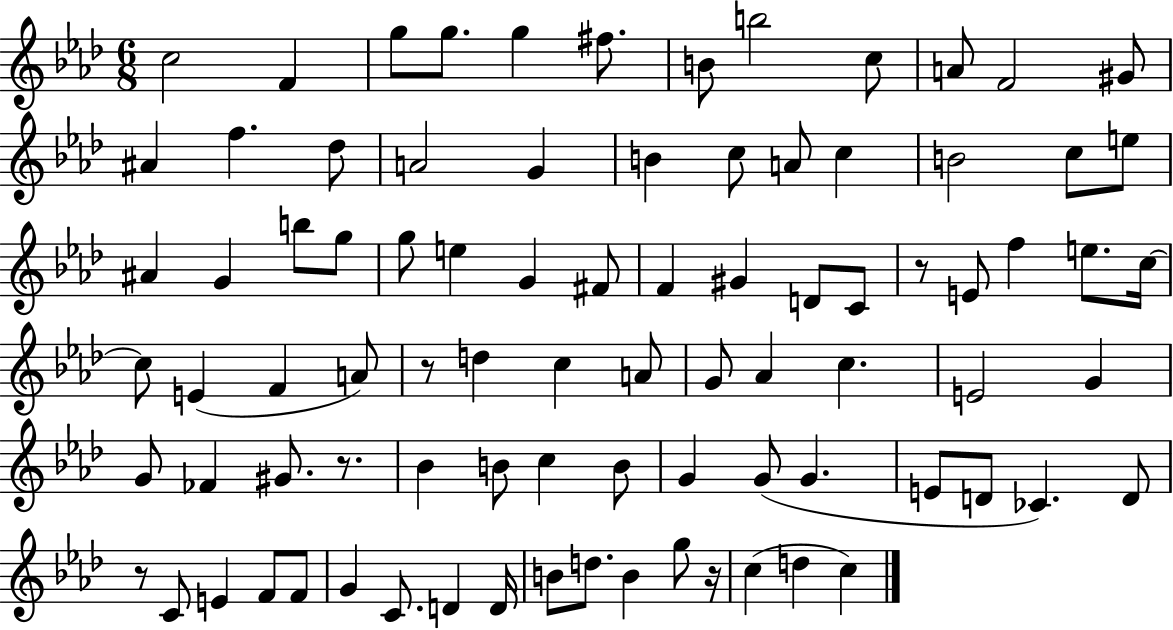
{
  \clef treble
  \numericTimeSignature
  \time 6/8
  \key aes \major
  c''2 f'4 | g''8 g''8. g''4 fis''8. | b'8 b''2 c''8 | a'8 f'2 gis'8 | \break ais'4 f''4. des''8 | a'2 g'4 | b'4 c''8 a'8 c''4 | b'2 c''8 e''8 | \break ais'4 g'4 b''8 g''8 | g''8 e''4 g'4 fis'8 | f'4 gis'4 d'8 c'8 | r8 e'8 f''4 e''8. c''16~ | \break c''8 e'4( f'4 a'8) | r8 d''4 c''4 a'8 | g'8 aes'4 c''4. | e'2 g'4 | \break g'8 fes'4 gis'8. r8. | bes'4 b'8 c''4 b'8 | g'4 g'8( g'4. | e'8 d'8 ces'4.) d'8 | \break r8 c'8 e'4 f'8 f'8 | g'4 c'8. d'4 d'16 | b'8 d''8. b'4 g''8 r16 | c''4( d''4 c''4) | \break \bar "|."
}